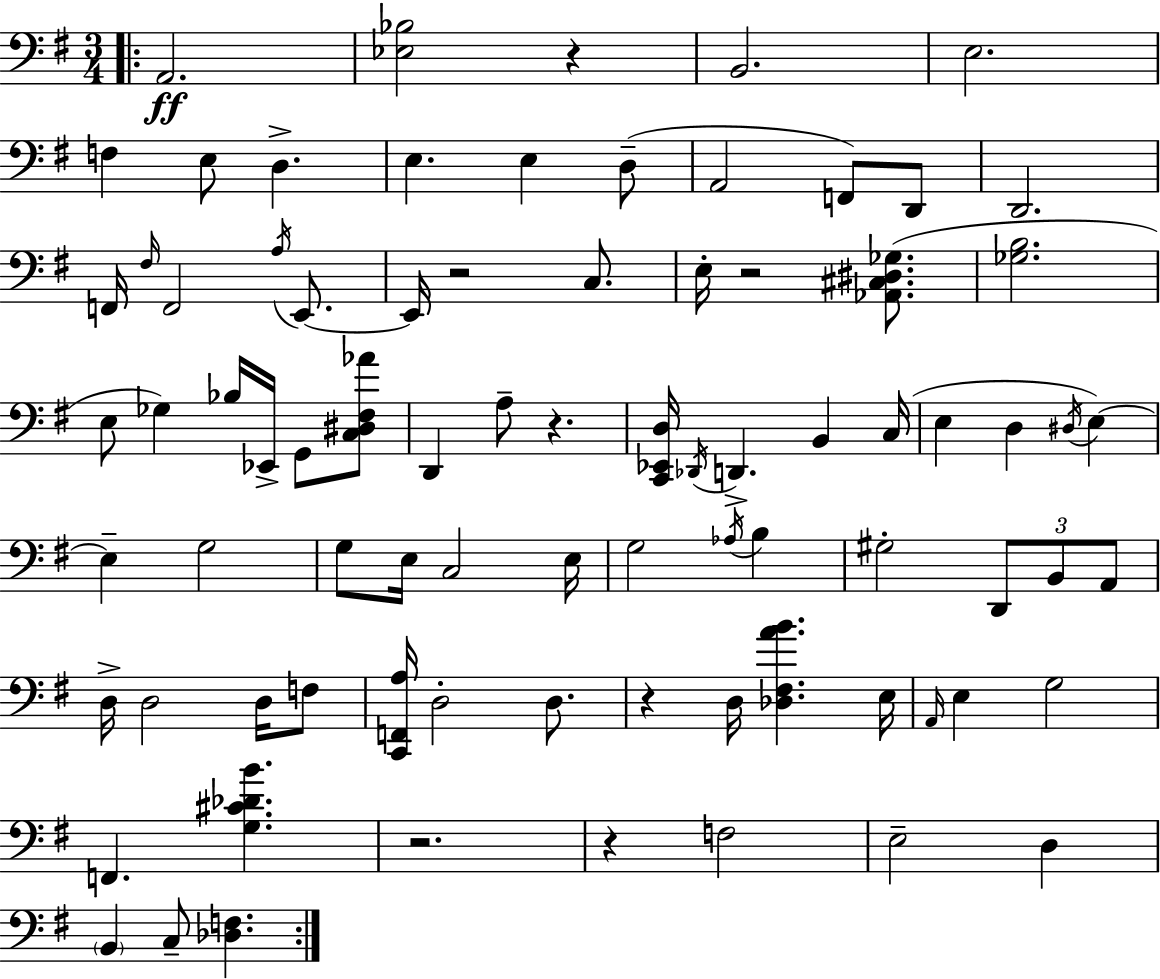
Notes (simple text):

A2/h. [Eb3,Bb3]/h R/q B2/h. E3/h. F3/q E3/e D3/q. E3/q. E3/q D3/e A2/h F2/e D2/e D2/h. F2/s {F#3/s} F2/h {A3/s} E2/e. E2/s R/h C3/e. E3/s R/h [Ab2,C#3,D#3,Gb3]/e. [Gb3,B3]/h. E3/e Gb3/q Bb3/s Eb2/s G2/e [C3,D#3,F#3,Ab4]/e D2/q A3/e R/q. [C2,Eb2,D3]/s {Db2/s} D2/q. B2/q C3/s E3/q D3/q {D#3/s} E3/q E3/q G3/h G3/e E3/s C3/h E3/s G3/h {Ab3/s} B3/q G#3/h 3(D2/e B2/e A2/e) D3/s D3/h D3/s F3/e [C2,F2,A3]/s D3/h D3/e. R/q D3/s [Db3,F#3,A4,B4]/q. E3/s {A2/s} E3/q G3/h F2/q. [G3,C#4,Db4,B4]/q. R/h. R/q F3/h E3/h D3/q B2/q C3/e [Db3,F3]/q.